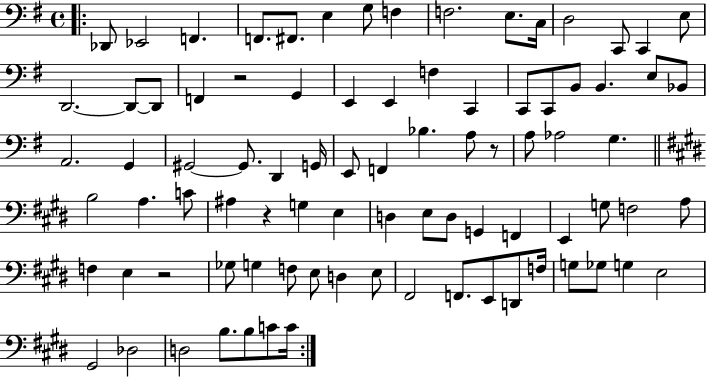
{
  \clef bass
  \time 4/4
  \defaultTimeSignature
  \key g \major
  \repeat volta 2 { \bar ".|:" des,8 ees,2 f,4. | f,8. fis,8. e4 g8 f4 | f2. e8. c16 | d2 c,8 c,4 e8 | \break d,2.~ d,8~ d,8 | f,4 r2 g,4 | e,4 e,4 f4 c,4 | c,8 c,8 b,8 b,4. e8 bes,8 | \break a,2. g,4 | gis,2~ gis,8. d,4 g,16 | e,8 f,4 bes4. a8 r8 | a8 aes2 g4. | \break \bar "||" \break \key e \major b2 a4. c'8 | ais4 r4 g4 e4 | d4 e8 d8 g,4 f,4 | e,4 g8 f2 a8 | \break f4 e4 r2 | ges8 g4 f8 e8 d4 e8 | fis,2 f,8. e,8 d,8 f16 | g8 ges8 g4 e2 | \break gis,2 des2 | d2 b8. b8 c'8 c'16 | }
}